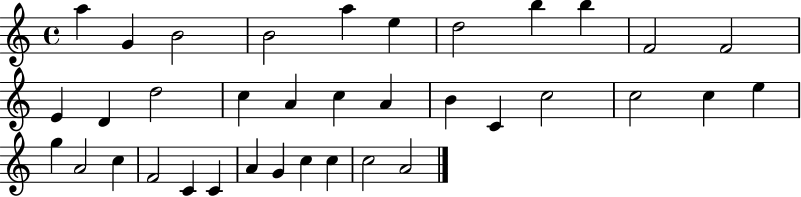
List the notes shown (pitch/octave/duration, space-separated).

A5/q G4/q B4/h B4/h A5/q E5/q D5/h B5/q B5/q F4/h F4/h E4/q D4/q D5/h C5/q A4/q C5/q A4/q B4/q C4/q C5/h C5/h C5/q E5/q G5/q A4/h C5/q F4/h C4/q C4/q A4/q G4/q C5/q C5/q C5/h A4/h